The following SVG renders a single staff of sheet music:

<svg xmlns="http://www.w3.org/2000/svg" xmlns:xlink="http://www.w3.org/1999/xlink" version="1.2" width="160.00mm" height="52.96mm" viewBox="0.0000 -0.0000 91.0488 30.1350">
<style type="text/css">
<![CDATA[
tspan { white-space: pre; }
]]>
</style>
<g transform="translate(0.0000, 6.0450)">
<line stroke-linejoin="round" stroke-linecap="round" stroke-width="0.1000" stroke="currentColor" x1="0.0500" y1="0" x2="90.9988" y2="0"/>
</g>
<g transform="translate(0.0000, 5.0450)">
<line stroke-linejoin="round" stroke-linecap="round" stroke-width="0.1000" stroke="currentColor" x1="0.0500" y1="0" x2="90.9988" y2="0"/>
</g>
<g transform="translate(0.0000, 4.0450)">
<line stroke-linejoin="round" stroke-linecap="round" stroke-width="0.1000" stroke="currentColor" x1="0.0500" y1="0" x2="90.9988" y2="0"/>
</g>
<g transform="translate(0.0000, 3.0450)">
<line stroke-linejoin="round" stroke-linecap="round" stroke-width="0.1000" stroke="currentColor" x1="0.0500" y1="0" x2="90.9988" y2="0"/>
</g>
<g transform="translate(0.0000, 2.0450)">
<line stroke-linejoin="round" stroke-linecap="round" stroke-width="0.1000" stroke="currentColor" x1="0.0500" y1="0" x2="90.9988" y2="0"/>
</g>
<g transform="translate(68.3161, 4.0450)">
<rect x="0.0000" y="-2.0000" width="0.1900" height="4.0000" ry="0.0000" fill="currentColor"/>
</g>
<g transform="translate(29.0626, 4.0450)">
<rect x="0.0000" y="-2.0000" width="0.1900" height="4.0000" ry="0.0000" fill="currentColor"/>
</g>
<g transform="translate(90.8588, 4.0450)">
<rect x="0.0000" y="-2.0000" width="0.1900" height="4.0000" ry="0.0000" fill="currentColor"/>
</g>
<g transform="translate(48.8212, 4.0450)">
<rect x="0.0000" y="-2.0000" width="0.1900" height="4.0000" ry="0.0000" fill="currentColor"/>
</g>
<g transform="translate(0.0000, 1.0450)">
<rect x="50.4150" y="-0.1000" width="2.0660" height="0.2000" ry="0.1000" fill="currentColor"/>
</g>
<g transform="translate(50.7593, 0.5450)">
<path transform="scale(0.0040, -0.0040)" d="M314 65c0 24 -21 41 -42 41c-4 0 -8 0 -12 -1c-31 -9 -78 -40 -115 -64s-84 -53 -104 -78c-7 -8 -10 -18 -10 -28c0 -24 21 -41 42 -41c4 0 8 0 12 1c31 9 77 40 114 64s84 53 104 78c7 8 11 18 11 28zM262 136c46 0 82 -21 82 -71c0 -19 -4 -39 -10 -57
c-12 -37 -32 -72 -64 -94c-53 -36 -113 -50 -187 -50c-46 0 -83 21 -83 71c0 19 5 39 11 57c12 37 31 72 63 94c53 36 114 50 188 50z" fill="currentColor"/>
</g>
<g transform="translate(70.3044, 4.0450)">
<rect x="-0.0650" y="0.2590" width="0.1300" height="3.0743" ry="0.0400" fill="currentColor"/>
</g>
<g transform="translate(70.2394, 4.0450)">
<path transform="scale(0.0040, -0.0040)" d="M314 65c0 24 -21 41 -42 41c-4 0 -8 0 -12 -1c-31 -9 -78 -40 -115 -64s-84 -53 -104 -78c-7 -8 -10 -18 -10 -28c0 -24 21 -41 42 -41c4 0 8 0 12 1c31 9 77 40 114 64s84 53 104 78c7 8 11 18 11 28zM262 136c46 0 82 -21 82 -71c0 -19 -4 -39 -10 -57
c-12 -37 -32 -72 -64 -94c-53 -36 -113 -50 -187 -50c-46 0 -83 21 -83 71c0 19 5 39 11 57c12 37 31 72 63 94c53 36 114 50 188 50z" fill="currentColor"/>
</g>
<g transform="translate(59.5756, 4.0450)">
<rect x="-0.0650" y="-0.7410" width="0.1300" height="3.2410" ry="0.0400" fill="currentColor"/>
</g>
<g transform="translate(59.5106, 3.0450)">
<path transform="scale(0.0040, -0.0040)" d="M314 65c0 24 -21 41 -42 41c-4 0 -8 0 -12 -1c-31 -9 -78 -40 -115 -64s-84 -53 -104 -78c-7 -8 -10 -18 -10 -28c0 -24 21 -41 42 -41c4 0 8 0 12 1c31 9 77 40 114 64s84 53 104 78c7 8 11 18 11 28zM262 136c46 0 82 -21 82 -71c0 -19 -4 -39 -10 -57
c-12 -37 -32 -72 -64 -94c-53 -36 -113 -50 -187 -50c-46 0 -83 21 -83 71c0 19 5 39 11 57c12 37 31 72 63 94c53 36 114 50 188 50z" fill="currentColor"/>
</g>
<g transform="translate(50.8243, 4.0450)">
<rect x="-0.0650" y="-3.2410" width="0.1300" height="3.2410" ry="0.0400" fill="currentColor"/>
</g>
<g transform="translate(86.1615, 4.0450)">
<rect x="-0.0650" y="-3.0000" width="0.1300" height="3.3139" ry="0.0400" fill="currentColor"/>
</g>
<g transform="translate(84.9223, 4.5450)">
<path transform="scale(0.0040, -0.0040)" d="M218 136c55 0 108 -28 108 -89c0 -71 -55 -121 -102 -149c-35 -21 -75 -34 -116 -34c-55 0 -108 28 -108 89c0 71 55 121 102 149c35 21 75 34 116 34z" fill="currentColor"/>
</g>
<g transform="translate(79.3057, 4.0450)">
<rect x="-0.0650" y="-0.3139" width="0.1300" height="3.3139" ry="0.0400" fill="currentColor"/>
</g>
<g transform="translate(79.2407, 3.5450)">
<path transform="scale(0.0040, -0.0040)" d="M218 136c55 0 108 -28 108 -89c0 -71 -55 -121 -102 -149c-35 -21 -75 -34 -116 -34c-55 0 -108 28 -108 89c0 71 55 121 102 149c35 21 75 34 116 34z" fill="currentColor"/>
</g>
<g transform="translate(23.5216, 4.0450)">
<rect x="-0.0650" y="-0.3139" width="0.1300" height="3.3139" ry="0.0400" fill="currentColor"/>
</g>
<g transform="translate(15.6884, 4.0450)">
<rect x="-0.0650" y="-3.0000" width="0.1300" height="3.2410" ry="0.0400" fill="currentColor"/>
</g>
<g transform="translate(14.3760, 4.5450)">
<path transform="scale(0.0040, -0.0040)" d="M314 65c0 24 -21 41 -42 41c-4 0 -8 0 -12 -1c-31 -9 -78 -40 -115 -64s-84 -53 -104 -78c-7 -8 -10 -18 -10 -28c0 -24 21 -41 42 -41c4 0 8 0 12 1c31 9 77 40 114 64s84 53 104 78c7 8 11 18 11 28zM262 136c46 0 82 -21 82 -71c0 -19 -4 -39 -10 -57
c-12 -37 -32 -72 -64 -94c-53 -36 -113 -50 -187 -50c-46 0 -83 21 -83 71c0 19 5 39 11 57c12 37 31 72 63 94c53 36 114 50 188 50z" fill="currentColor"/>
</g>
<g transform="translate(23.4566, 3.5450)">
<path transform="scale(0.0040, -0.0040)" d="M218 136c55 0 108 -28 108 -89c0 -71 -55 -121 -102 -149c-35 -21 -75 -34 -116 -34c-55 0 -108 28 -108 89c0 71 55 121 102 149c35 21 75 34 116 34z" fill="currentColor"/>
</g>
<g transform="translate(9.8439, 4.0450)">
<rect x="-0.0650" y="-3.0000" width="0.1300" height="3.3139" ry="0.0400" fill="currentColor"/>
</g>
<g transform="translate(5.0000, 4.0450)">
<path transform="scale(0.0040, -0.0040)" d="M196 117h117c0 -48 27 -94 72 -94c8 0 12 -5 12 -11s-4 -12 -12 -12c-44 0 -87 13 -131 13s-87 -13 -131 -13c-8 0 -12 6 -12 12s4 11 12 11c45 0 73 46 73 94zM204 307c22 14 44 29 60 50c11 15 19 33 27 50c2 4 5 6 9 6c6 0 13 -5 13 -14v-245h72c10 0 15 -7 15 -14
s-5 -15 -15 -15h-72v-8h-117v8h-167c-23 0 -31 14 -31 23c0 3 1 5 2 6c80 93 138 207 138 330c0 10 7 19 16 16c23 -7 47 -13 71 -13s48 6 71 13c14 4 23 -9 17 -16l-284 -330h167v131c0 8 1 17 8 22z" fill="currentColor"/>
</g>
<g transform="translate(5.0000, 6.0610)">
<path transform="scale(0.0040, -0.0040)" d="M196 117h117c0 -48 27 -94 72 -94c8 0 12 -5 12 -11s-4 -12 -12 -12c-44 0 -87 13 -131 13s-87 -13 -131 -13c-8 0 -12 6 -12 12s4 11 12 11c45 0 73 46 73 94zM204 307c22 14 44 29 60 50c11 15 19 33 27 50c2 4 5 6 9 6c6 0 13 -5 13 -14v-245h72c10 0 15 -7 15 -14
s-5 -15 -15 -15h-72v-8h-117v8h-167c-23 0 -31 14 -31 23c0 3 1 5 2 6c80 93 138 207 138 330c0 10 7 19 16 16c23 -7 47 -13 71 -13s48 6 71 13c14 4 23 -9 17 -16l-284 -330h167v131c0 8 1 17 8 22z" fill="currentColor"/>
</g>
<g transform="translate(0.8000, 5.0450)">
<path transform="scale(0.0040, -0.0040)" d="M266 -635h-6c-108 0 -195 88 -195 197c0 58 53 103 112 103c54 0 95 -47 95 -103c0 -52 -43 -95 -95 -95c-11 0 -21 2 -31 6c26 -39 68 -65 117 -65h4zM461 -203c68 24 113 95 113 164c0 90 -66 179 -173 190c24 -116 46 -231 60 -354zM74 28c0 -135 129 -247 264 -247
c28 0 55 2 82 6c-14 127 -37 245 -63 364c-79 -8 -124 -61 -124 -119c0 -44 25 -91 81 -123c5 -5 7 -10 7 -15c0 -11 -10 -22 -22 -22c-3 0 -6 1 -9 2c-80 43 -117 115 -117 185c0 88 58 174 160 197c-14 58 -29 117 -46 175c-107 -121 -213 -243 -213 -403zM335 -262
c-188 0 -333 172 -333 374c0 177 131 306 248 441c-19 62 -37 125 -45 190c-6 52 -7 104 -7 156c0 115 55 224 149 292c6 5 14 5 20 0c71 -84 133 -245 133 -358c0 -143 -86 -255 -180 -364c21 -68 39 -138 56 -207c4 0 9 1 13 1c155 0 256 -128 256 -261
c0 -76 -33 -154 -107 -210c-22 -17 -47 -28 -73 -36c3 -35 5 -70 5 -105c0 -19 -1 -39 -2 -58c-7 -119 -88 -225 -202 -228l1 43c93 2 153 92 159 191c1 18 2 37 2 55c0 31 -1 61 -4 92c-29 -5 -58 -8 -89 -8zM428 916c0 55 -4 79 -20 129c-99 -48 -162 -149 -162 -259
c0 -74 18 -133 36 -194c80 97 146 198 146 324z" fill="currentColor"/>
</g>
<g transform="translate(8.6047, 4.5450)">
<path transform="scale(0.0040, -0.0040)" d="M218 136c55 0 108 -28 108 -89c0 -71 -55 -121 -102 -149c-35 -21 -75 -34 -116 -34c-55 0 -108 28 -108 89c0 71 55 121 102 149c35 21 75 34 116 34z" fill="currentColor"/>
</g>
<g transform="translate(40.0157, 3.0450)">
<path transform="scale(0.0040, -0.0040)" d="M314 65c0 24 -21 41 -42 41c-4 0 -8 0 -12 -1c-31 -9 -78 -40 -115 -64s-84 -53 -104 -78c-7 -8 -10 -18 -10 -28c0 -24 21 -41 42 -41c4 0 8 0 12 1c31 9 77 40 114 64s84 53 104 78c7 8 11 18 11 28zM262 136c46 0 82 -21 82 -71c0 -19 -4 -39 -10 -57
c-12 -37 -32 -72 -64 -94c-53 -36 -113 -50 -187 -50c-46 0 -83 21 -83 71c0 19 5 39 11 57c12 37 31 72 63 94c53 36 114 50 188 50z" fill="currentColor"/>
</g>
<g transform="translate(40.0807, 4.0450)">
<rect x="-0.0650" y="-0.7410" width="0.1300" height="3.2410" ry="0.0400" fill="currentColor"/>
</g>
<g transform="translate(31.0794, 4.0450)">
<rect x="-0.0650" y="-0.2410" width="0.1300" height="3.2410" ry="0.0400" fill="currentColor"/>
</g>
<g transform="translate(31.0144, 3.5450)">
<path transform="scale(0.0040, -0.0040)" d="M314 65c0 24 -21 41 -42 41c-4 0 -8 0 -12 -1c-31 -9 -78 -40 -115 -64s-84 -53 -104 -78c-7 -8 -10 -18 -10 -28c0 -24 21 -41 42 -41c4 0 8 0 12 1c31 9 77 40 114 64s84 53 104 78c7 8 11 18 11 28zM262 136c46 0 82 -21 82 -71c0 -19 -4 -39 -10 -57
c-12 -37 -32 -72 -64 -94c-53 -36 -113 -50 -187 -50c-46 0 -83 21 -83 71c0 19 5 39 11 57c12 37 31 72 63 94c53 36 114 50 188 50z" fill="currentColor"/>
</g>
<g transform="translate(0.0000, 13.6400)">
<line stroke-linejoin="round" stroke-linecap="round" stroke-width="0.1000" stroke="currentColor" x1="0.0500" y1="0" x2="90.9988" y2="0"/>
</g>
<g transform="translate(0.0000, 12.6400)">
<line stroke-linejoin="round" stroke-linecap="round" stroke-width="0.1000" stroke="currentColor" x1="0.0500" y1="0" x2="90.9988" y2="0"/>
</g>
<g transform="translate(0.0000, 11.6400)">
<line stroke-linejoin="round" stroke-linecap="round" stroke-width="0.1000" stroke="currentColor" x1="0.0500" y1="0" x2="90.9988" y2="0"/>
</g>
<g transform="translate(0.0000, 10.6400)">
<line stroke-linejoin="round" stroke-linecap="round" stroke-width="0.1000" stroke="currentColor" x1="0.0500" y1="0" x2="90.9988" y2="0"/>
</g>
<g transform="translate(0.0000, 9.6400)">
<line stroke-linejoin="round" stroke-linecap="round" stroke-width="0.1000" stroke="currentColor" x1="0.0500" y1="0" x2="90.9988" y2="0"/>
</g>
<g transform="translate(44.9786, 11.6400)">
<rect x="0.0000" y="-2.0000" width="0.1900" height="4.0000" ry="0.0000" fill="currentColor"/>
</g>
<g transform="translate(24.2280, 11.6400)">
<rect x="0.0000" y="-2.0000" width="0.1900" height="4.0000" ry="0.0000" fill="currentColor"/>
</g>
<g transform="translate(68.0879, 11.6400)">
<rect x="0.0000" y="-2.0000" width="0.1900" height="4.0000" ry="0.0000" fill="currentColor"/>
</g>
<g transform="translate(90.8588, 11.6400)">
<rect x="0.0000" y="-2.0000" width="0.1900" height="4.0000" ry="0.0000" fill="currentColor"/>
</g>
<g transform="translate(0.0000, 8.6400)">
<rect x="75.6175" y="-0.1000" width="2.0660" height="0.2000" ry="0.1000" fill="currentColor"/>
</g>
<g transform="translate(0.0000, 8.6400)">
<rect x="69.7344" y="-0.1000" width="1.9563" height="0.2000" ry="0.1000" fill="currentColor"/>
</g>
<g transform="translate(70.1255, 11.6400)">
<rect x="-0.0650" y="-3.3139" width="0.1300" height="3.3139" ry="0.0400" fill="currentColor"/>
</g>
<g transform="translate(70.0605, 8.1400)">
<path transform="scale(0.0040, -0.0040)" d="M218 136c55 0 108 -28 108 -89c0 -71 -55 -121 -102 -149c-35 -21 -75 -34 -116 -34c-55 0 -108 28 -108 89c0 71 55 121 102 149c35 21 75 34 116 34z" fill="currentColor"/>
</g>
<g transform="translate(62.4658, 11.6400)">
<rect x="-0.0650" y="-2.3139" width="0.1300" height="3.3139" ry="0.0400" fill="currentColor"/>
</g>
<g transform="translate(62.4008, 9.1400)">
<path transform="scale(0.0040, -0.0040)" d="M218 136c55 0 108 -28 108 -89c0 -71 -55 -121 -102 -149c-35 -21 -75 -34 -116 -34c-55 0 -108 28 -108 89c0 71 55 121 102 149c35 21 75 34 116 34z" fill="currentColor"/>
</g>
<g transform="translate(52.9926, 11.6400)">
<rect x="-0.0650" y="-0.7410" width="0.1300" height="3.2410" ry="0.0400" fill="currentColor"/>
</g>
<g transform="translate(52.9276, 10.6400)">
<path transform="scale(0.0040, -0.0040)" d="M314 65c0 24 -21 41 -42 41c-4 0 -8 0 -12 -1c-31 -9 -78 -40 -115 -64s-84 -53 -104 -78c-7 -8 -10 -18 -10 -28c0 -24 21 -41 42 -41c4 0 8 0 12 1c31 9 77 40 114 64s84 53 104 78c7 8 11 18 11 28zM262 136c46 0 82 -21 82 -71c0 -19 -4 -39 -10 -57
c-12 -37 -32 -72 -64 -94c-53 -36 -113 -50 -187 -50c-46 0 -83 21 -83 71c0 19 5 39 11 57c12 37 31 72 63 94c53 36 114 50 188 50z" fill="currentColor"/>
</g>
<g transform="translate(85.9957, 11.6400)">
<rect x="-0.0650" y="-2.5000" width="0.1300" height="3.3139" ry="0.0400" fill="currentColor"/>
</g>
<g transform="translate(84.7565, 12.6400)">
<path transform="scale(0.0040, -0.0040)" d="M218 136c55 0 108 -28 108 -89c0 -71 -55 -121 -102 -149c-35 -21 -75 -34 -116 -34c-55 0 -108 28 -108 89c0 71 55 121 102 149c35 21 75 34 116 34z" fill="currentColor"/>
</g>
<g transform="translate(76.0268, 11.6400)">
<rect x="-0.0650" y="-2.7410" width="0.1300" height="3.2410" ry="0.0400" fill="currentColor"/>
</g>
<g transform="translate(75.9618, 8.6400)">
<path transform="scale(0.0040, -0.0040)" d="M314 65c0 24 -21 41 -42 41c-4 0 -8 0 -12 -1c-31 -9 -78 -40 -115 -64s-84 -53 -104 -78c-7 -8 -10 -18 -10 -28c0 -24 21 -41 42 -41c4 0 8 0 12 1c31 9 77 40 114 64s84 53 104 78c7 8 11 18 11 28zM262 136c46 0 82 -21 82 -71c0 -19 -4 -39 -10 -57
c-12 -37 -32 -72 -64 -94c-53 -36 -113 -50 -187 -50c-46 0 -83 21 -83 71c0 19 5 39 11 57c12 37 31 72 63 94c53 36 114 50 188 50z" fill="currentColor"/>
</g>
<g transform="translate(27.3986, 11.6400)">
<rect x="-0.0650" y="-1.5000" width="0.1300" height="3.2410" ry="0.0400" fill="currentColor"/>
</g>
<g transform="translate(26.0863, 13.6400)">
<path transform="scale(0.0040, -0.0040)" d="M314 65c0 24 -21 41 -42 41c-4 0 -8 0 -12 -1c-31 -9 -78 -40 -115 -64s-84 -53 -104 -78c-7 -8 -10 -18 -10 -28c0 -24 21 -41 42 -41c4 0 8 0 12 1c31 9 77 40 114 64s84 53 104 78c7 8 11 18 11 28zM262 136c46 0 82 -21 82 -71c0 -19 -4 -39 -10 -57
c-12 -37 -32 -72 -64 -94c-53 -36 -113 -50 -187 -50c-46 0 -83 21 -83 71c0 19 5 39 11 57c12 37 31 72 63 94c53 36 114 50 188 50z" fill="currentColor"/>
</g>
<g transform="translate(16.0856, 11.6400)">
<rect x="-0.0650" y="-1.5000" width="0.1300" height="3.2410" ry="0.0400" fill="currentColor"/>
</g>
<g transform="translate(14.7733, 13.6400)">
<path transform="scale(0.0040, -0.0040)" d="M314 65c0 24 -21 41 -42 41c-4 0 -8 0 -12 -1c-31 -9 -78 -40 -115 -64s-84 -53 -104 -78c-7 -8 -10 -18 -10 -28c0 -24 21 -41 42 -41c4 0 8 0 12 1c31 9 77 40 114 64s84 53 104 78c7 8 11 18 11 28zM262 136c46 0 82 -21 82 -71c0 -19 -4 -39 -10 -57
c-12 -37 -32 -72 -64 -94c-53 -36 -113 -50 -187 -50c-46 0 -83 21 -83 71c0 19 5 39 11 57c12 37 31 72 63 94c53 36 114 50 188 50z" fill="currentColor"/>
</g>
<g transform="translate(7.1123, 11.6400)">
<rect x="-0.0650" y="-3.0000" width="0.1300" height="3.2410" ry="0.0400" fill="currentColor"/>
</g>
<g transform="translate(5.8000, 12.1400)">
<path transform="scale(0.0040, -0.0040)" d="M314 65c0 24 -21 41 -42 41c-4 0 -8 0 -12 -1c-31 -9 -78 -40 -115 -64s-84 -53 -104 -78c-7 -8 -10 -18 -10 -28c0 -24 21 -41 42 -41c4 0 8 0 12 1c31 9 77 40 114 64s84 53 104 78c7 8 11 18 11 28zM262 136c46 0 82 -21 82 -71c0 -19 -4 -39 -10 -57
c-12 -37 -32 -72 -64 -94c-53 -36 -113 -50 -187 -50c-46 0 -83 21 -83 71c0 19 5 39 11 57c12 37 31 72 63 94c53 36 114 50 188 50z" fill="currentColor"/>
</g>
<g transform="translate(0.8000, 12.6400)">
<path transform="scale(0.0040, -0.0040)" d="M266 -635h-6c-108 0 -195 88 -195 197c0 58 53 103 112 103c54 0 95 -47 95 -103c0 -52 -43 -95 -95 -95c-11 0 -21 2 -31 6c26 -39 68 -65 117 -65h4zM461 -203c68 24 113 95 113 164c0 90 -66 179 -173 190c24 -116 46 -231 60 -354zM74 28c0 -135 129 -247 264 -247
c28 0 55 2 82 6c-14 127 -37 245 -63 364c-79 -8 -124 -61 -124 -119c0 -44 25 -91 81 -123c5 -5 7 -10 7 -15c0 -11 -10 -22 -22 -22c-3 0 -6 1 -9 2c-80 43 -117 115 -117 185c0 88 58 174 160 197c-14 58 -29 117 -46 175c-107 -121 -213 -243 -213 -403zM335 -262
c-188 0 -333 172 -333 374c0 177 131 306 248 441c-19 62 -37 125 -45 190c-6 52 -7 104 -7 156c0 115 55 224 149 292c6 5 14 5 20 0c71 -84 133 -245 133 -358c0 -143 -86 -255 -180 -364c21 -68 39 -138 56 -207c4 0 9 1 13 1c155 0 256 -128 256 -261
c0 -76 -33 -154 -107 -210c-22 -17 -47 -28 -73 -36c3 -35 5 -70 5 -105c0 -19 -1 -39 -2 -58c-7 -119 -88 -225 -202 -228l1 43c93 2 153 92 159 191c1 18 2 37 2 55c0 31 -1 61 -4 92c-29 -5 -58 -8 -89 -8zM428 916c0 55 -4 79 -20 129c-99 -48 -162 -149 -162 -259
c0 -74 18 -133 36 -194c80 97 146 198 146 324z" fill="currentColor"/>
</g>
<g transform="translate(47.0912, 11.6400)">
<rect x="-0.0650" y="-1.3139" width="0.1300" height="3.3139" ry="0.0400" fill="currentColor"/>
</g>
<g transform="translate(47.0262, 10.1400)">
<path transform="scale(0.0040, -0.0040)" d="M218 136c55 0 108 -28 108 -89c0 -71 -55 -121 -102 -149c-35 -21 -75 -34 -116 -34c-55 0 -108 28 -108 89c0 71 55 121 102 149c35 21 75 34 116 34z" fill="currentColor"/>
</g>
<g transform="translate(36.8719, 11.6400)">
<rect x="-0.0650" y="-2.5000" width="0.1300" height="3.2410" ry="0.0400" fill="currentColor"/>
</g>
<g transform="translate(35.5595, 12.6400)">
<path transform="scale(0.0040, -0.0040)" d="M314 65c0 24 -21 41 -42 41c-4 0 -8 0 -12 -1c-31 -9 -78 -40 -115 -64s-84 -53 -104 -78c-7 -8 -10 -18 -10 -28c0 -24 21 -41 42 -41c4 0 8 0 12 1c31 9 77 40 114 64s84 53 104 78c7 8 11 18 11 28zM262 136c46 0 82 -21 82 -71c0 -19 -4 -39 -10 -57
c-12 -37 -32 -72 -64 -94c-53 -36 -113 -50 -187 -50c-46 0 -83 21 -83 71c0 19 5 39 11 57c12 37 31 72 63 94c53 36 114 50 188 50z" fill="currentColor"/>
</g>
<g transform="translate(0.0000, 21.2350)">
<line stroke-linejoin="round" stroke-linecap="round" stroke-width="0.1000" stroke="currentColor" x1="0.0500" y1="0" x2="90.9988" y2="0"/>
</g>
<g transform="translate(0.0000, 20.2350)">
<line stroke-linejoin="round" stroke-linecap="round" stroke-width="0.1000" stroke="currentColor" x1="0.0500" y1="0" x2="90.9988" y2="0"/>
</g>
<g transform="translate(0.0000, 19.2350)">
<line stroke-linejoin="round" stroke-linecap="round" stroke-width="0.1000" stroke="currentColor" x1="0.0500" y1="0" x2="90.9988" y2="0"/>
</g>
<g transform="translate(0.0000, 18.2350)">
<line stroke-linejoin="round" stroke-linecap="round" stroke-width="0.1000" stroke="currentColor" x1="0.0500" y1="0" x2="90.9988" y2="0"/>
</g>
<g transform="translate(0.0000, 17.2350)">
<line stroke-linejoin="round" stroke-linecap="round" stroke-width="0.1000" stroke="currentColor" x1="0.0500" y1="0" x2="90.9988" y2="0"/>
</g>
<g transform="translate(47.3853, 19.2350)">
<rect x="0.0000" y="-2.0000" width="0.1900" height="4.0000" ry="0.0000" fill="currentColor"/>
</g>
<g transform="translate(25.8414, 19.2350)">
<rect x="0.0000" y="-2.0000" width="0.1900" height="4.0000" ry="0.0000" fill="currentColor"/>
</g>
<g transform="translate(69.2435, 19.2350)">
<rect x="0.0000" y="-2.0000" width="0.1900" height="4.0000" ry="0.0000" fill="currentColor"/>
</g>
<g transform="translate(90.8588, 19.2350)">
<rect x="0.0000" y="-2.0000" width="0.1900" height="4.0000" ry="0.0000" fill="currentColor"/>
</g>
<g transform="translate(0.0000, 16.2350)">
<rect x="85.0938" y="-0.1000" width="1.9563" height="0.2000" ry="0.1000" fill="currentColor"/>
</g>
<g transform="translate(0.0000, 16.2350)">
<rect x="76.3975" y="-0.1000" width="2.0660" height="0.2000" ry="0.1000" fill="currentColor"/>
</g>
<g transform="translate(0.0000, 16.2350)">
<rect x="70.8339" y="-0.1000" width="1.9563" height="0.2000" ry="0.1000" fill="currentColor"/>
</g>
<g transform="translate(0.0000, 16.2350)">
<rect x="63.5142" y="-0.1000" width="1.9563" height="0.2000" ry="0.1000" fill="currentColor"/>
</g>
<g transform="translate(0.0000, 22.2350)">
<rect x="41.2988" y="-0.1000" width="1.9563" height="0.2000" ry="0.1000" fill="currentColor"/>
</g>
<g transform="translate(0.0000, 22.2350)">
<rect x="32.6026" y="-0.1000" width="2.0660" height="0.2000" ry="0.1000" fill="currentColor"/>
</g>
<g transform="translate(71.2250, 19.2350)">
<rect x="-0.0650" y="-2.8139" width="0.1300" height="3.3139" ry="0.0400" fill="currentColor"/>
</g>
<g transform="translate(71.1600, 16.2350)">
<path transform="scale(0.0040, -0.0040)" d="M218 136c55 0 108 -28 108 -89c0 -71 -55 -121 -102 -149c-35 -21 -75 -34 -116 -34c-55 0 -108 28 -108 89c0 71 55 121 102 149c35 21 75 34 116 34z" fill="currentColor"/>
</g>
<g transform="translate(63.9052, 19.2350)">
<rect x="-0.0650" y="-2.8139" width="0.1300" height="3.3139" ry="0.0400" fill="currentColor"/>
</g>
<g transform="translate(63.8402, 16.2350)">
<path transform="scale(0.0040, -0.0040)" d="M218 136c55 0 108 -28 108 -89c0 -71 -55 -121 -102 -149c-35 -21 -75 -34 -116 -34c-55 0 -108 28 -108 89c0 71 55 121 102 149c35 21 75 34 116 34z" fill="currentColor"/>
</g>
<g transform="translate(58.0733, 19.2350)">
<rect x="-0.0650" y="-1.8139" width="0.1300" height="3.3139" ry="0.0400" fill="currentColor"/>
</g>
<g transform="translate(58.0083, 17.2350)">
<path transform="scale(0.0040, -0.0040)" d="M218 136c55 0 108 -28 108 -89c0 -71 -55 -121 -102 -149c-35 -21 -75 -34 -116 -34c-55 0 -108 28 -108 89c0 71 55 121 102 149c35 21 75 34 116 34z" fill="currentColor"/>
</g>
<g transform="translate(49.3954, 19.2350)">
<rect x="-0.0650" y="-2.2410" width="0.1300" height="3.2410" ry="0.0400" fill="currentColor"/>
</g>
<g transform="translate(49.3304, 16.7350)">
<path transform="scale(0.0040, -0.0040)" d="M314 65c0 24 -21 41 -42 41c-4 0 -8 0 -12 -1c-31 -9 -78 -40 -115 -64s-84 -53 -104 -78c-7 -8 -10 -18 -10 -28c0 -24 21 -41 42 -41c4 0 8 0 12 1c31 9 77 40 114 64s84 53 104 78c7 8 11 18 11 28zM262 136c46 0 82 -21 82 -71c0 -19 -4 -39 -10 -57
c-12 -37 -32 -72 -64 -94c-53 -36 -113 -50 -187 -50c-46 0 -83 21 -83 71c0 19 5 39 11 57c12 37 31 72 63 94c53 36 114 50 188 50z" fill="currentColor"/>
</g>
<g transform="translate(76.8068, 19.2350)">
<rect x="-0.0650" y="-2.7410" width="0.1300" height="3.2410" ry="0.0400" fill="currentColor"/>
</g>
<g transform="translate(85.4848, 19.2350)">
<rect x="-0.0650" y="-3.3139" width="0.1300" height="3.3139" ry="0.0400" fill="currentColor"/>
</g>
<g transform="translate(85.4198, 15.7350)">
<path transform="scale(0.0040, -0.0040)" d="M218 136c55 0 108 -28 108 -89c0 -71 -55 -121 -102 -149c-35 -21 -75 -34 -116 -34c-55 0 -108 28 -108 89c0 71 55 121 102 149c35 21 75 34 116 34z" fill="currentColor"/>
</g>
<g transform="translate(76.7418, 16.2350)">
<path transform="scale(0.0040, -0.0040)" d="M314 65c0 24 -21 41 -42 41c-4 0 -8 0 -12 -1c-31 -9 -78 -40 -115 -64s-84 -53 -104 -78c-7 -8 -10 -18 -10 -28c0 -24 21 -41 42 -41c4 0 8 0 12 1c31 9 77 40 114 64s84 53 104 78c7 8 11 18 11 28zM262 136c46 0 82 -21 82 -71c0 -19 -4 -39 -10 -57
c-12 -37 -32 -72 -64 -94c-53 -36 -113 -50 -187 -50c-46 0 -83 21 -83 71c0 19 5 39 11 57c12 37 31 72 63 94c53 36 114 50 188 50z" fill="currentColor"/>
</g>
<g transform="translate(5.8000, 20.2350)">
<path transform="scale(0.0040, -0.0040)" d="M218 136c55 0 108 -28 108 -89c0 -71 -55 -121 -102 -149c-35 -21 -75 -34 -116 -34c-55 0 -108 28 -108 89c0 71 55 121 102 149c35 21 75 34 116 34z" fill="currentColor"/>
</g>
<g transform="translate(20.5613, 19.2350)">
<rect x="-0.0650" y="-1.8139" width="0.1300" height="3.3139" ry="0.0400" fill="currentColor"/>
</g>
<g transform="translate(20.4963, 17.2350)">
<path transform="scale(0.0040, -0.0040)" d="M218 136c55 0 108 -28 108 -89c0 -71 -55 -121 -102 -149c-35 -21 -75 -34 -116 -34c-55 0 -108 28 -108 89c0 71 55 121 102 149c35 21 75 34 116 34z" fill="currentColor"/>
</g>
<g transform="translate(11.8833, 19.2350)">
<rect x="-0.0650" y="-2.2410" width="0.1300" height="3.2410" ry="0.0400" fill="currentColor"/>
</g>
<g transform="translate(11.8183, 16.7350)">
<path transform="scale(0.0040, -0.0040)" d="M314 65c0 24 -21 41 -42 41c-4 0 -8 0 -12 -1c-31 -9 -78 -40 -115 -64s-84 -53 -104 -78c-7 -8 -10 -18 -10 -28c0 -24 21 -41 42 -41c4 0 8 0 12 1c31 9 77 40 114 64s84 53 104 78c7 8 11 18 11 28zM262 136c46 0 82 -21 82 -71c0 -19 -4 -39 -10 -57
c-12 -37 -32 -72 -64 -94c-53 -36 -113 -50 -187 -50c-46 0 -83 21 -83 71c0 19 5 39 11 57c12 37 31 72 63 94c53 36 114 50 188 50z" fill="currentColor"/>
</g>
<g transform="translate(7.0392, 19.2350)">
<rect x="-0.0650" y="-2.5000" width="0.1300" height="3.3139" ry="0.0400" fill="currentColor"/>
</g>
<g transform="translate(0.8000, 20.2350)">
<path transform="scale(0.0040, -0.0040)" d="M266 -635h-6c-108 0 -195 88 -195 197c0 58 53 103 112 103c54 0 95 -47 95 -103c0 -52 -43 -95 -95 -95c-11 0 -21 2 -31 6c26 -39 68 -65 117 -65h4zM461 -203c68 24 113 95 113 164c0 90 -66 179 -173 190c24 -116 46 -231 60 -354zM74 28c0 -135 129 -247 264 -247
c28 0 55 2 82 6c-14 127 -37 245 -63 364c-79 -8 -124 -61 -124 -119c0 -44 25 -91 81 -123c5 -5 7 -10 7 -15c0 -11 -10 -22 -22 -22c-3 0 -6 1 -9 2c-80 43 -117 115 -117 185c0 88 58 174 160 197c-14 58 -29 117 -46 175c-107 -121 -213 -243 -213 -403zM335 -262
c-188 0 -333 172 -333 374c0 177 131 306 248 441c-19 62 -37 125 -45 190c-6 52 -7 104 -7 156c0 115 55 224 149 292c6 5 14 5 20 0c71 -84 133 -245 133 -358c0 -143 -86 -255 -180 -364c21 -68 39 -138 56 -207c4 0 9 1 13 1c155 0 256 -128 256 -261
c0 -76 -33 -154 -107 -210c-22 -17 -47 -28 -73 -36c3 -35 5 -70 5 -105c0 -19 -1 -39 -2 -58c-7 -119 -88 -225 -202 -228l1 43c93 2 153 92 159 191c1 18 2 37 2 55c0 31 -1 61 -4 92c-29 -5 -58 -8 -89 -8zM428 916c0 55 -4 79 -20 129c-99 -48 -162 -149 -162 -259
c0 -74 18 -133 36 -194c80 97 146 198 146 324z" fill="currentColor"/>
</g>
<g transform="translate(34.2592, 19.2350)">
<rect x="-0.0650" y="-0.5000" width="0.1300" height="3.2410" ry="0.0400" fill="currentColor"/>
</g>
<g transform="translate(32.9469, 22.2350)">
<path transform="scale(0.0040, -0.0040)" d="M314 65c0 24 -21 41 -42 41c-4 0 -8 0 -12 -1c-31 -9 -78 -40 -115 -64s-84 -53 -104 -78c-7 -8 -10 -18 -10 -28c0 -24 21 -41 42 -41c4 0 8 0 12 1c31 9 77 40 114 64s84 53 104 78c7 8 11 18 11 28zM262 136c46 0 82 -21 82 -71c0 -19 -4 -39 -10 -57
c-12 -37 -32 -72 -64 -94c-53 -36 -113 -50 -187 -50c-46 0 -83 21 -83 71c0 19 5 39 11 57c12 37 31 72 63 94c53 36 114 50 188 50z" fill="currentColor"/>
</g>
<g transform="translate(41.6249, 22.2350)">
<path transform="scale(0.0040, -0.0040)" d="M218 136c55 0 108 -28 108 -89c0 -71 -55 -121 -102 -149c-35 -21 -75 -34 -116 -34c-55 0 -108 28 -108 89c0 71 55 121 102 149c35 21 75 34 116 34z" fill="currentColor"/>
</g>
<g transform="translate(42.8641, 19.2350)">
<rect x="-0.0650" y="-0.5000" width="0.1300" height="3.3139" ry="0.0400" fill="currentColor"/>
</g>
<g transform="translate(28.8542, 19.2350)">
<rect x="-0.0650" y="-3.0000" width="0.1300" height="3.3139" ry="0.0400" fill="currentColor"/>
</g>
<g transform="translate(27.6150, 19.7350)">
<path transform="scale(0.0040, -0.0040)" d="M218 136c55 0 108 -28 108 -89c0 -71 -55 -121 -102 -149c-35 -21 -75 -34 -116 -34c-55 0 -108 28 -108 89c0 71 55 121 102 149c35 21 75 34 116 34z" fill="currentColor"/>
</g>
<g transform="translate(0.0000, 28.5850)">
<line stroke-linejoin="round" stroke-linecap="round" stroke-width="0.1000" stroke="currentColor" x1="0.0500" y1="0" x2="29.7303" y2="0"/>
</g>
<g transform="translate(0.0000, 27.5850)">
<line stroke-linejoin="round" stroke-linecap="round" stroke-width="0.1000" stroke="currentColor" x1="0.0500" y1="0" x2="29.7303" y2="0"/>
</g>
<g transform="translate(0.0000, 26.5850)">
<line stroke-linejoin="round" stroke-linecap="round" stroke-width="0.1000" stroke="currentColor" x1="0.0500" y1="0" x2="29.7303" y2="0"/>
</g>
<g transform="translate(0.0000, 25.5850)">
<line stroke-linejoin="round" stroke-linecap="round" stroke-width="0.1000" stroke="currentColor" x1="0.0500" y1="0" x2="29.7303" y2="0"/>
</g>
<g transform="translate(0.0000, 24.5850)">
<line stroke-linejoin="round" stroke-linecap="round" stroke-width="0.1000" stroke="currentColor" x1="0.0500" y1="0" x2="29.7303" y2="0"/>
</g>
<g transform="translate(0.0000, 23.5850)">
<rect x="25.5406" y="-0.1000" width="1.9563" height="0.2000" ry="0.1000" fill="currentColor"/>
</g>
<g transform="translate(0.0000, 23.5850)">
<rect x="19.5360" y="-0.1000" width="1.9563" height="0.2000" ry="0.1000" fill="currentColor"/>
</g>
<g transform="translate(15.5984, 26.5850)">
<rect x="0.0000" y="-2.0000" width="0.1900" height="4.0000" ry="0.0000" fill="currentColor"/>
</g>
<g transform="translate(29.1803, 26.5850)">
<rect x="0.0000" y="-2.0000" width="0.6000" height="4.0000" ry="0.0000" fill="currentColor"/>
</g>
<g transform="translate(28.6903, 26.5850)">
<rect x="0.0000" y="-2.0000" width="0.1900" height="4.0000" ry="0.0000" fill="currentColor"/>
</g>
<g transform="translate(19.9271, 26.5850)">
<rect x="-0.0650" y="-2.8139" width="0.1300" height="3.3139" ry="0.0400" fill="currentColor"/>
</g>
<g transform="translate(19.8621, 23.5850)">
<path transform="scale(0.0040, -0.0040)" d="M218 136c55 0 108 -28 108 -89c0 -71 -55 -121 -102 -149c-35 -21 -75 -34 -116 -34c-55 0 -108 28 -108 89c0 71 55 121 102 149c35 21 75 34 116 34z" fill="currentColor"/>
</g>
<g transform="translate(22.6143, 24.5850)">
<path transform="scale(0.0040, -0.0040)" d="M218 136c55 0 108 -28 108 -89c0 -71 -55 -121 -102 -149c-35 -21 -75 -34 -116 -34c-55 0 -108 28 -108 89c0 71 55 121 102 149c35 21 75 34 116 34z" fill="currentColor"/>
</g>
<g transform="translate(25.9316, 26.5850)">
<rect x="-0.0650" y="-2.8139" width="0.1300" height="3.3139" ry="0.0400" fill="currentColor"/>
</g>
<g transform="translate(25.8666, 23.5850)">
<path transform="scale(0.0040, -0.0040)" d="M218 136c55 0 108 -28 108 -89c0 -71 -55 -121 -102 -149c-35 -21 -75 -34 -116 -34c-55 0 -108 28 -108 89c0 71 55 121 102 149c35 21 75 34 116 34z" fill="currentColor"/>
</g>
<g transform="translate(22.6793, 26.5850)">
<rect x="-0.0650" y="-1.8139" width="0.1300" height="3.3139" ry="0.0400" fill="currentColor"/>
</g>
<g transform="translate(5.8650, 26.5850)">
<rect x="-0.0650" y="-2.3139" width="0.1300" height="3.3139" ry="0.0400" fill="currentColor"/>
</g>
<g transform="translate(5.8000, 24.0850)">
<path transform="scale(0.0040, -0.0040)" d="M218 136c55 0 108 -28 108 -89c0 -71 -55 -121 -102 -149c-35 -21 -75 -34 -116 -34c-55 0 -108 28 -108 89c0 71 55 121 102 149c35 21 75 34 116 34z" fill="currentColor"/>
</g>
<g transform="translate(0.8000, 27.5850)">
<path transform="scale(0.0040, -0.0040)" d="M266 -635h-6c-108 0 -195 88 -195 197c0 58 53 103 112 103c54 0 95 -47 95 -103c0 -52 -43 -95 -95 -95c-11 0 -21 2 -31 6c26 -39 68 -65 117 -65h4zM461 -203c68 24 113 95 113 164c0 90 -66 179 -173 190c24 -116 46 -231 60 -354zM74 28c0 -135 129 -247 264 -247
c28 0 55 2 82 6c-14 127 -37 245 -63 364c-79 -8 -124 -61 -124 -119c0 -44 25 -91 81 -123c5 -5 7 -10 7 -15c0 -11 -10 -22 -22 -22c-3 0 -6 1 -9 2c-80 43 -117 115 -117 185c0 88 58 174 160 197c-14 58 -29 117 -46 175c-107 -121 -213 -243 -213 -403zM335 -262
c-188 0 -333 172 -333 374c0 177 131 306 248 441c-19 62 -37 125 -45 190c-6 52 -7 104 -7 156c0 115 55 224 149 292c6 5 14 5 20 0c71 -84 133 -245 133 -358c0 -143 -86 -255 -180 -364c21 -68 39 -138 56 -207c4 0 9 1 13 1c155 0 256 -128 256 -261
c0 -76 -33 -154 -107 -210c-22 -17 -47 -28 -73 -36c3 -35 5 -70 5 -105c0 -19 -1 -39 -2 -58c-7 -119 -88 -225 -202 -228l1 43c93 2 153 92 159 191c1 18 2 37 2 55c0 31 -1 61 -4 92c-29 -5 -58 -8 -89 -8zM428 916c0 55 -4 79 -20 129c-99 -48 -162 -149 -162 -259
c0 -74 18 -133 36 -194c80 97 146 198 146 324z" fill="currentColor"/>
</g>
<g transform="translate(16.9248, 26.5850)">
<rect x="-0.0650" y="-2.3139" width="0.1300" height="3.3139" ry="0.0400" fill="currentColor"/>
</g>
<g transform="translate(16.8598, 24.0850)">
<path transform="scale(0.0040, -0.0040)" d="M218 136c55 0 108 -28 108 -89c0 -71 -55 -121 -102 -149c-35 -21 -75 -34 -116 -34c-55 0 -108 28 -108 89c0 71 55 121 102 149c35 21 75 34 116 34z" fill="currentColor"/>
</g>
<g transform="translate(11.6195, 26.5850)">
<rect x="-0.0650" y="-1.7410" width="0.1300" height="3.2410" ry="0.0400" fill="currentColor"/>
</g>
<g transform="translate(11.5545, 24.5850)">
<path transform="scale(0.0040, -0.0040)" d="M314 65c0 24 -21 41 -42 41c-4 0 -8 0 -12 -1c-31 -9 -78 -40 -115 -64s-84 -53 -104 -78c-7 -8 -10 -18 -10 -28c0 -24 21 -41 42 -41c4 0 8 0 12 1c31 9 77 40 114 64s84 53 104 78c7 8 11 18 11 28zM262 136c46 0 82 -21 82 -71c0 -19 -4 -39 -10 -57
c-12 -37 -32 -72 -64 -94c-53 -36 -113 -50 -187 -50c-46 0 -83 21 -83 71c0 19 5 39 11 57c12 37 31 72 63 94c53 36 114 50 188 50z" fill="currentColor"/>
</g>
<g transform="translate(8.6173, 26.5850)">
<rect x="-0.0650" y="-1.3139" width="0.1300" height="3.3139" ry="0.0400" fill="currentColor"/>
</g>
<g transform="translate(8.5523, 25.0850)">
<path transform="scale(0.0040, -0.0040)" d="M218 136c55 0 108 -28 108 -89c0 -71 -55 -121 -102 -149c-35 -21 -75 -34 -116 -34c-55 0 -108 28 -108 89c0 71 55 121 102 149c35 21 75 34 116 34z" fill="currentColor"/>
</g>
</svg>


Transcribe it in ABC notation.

X:1
T:
M:4/4
L:1/8
K:C
A2 A4 c2 | c4 d4 | b4 d4 | B4 c2 A2 |
A4 E4 | E4 G4 | e2 d4 g2 | b2 a4 G2 |
G2 g4 f2 | A2 C4 C2 | g4 f2 a2 | a2 a4 b2 |
g2 e2 f4 | g2 a2 f2 a2 |]